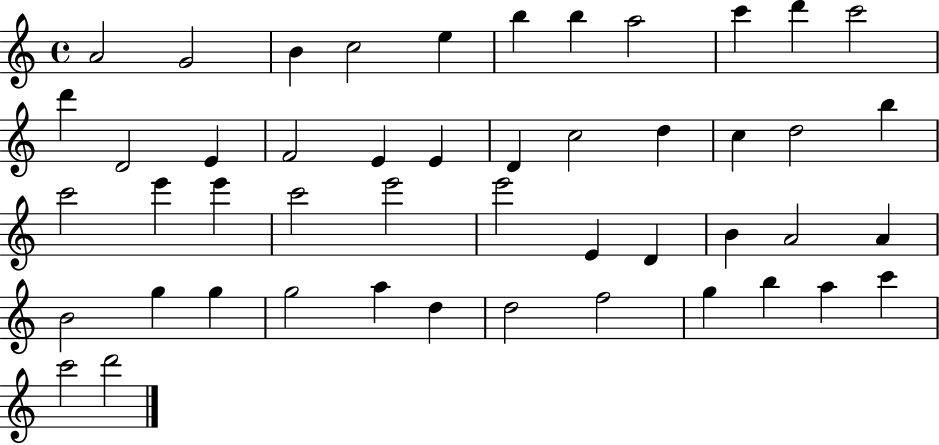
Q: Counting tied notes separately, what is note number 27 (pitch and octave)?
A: C6